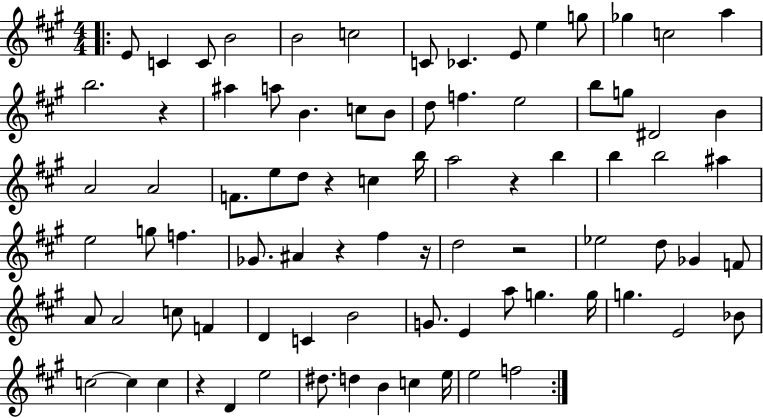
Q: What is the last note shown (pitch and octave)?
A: F5